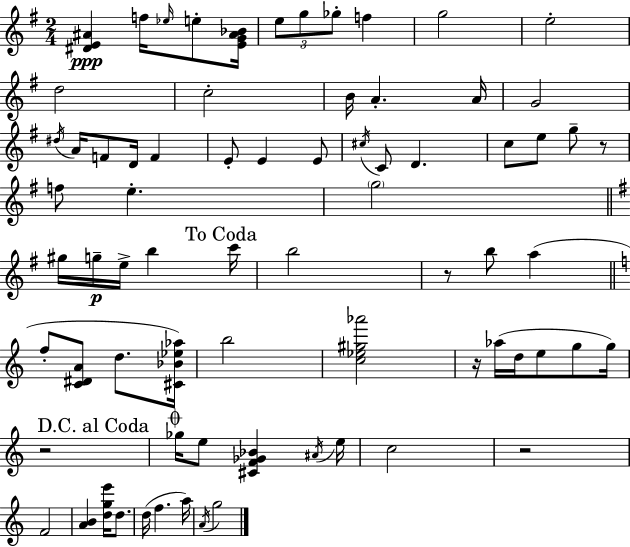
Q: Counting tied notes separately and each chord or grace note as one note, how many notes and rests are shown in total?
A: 73